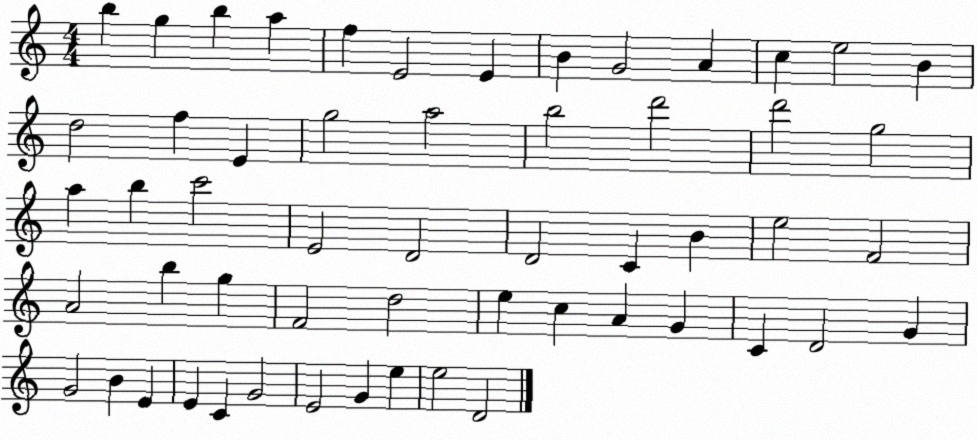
X:1
T:
M:4/4
L:1/8
K:C
b2 g2 b2 a2 | f2 E4 E2 | B2 G4 A2 | c2 e4 B2 |
d4 f2 E2 | g4 a4 | b4 d'4 | d'4 g4 |
a2 b2 c'4 | E4 D4 | D4 C2 B2 | e4 F4 |
A4 b2 g2 | F4 d4 | e2 c2 A2 G2 | C2 D4 G2 |
G4 B2 E2 | E2 C2 G4 | E4 G2 e2 | e4 D4 |]